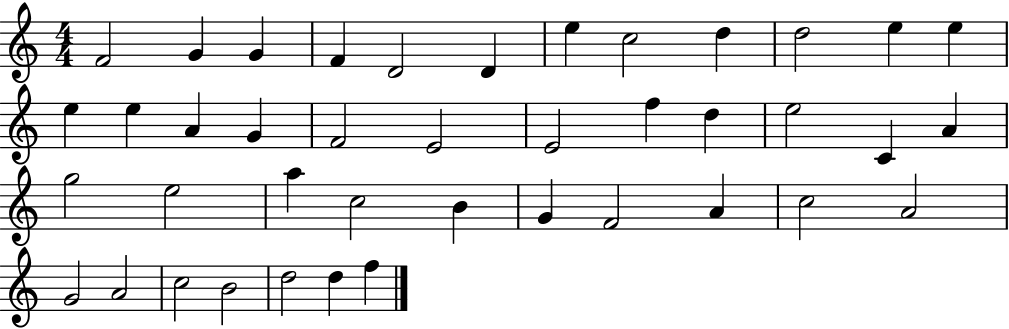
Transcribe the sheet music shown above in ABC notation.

X:1
T:
M:4/4
L:1/8
K:C
F4 G2 G2 | F2 D4 D2 | e2 c4 d2 | d4 e2 e2 |
e2 e2 A2 G2 | F4 E4 | E4 f2 d2 | e4 C2 A2 |
g4 e4 | a2 c4 B2 | G2 F4 A2 | c4 A4 |
G4 A4 | c4 B4 | d4 d2 f2 |]